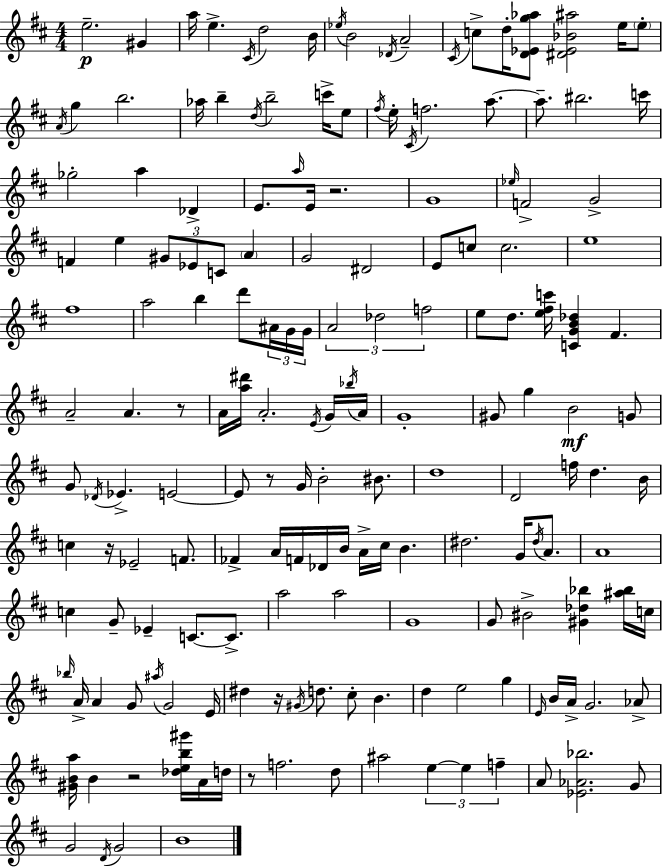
E5/h. G#4/q A5/s E5/q. {C#4/s} D5/h B4/s {Eb5/s} B4/h {Db4/s} A4/h {C#4/s} C5/e D5/s [D4,Eb4,G5,Ab5]/e [D#4,Eb4,Bb4,A#5]/h E5/s E5/e {A4/s} G5/q B5/h. Ab5/s B5/q {D5/s} B5/h C6/s E5/e {F#5/s} E5/s {C#4/s} F5/h. A5/e. A5/e. B#5/h. C6/s Gb5/h A5/q Db4/q E4/e. {A5/s} E4/s R/h. G4/w {Eb5/s} F4/h G4/h F4/q E5/q 3(G#4/e Eb4/e C4/e) A4/q G4/h D#4/h E4/e C5/e C5/h. E5/w F#5/w A5/h B5/q D6/e 3(A#4/s G4/s G4/s) 3(A4/h Db5/h F5/h) E5/e D5/e. [E5,F#5,C6]/s [C4,G4,B4,Db5]/q F#4/q. A4/h A4/q. R/e A4/s [A5,D#6]/s A4/h. {E4/s} G4/s {Bb5/s} A4/s G4/w G#4/e G5/q B4/h G4/e G4/e {Db4/s} Eb4/q. E4/h E4/e R/e G4/s B4/h B#4/e. D5/w D4/h F5/s D5/q. B4/s C5/q R/s Eb4/h F4/e. Fb4/q A4/s F4/s Db4/s B4/s A4/s C#5/s B4/q. D#5/h. G4/s {D#5/s} A4/e. A4/w C5/q G4/e Eb4/q C4/e. C4/e. A5/h A5/h G4/w G4/e B#4/h [G#4,Db5,Bb5]/q [A#5,Bb5]/s C5/s {Bb5/s} A4/s A4/q G4/e {A#5/s} G4/h E4/s D#5/q R/s {G#4/s} D5/e. C#5/e B4/q. D5/q E5/h G5/q {E4/s} B4/s A4/s G4/h. Ab4/e [G#4,B4,A5]/s B4/q R/h [Db5,E5,B5,G#6]/s A4/s D5/s R/e F5/h. D5/e A#5/h 3(E5/q E5/q F5/q) A4/e [Eb4,Ab4,Bb5]/h. G4/e G4/h {D4/s} G4/h B4/w